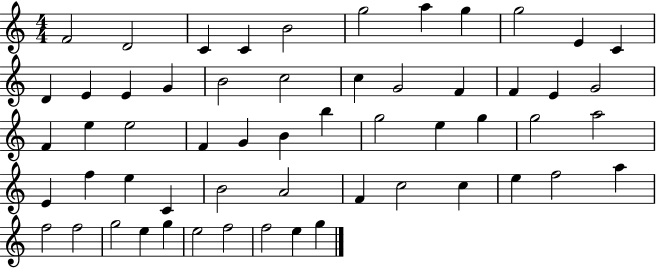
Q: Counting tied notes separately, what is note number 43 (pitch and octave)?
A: C5